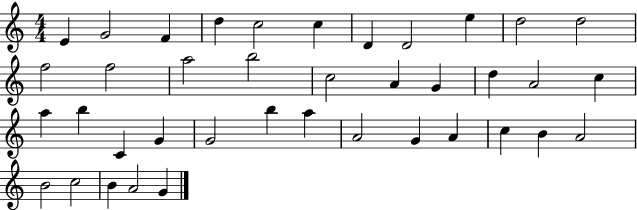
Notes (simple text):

E4/q G4/h F4/q D5/q C5/h C5/q D4/q D4/h E5/q D5/h D5/h F5/h F5/h A5/h B5/h C5/h A4/q G4/q D5/q A4/h C5/q A5/q B5/q C4/q G4/q G4/h B5/q A5/q A4/h G4/q A4/q C5/q B4/q A4/h B4/h C5/h B4/q A4/h G4/q